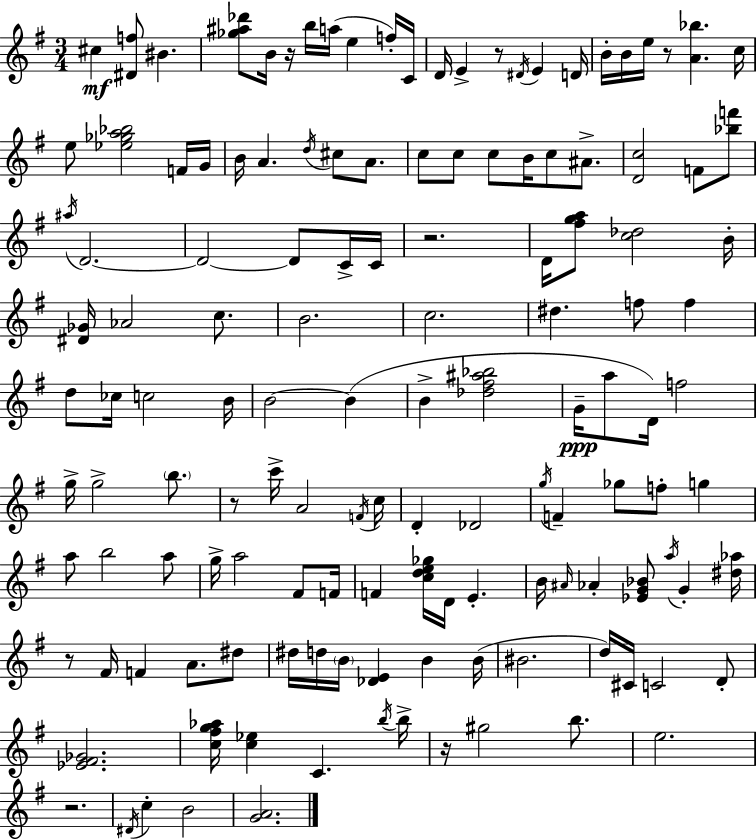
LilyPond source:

{
  \clef treble
  \numericTimeSignature
  \time 3/4
  \key e \minor
  cis''4\mf <dis' f''>8 bis'4. | <ges'' ais'' des'''>8 b'16 r16 b''16 a''16( e''4 f''16-.) c'16 | d'16 e'4-> r8 \acciaccatura { dis'16 } e'4 d'16 | b'16-. b'16 e''16 r8 <a' bes''>4. c''16 | \break e''8 <ees'' ges'' a'' bes''>2 f'16 g'16 | b'16 a'4. \acciaccatura { d''16 } cis''8 a'8. | c''8 c''8 c''8 b'16 c''8 ais'8.-> | <d' c''>2 f'8 <bes'' f'''>8 | \break \acciaccatura { ais''16 } d'2.~ | d'2~ d'8 c'16-> c'16 | r2. | d'16 <fis'' g'' a''>8 <c'' des''>2 b'16-. | \break <dis' ges'>16 aes'2 c''8. | b'2. | c''2. | dis''4. f''8 f''4 | \break d''8 ces''16 c''2 b'16 | b'2~ b'4( | b'4-> <des'' fis'' ais'' bes''>2 | g'16--\ppp a''8 d'16) f''2 | \break g''16-> g''2-> \parenthesize b''8. | r8 c'''16-> a'2 \acciaccatura { f'16 } c''16 | d'4-. des'2 | \acciaccatura { g''16 } f'4-- ges''8 f''8-. g''4 | \break a''8 b''2 a''8 | g''16-> a''2 fis'8 f'16 | f'4 <c'' d'' e'' ges''>16 d'16 e'4.-. | b'16 \grace { ais'16 } aes'4-. <ees' g' bes'>8 \acciaccatura { a''16 } g'4-. <dis'' aes''>16 | \break r8 fis'16 f'4 a'8. dis''8 | dis''16 d''16 \parenthesize b'16 <des' e'>4 b'4 b'16( | bis'2. | d''16) cis'16 c'2 d'8-. | \break <ees' fis' ges'>2. | <c'' fis'' g'' aes''>16 <c'' ees''>4 c'4. \acciaccatura { b''16 } b''16-> | r16 gis''2 b''8. | e''2. | \break r2. | \acciaccatura { dis'16 } c''4-. b'2 | <g' a'>2. | \bar "|."
}